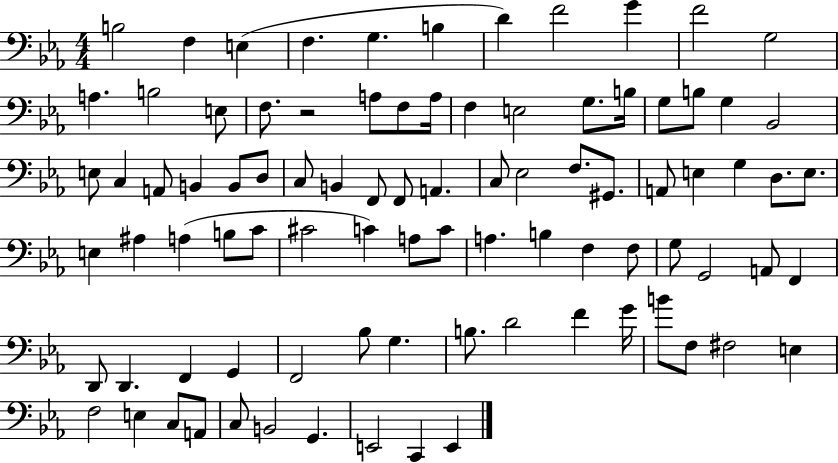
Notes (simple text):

B3/h F3/q E3/q F3/q. G3/q. B3/q D4/q F4/h G4/q F4/h G3/h A3/q. B3/h E3/e F3/e. R/h A3/e F3/e A3/s F3/q E3/h G3/e. B3/s G3/e B3/e G3/q Bb2/h E3/e C3/q A2/e B2/q B2/e D3/e C3/e B2/q F2/e F2/e A2/q. C3/e Eb3/h F3/e. G#2/e. A2/e E3/q G3/q D3/e. E3/e. E3/q A#3/q A3/q B3/e C4/e C#4/h C4/q A3/e C4/e A3/q. B3/q F3/q F3/e G3/e G2/h A2/e F2/q D2/e D2/q. F2/q G2/q F2/h Bb3/e G3/q. B3/e. D4/h F4/q G4/s B4/e F3/e F#3/h E3/q F3/h E3/q C3/e A2/e C3/e B2/h G2/q. E2/h C2/q E2/q